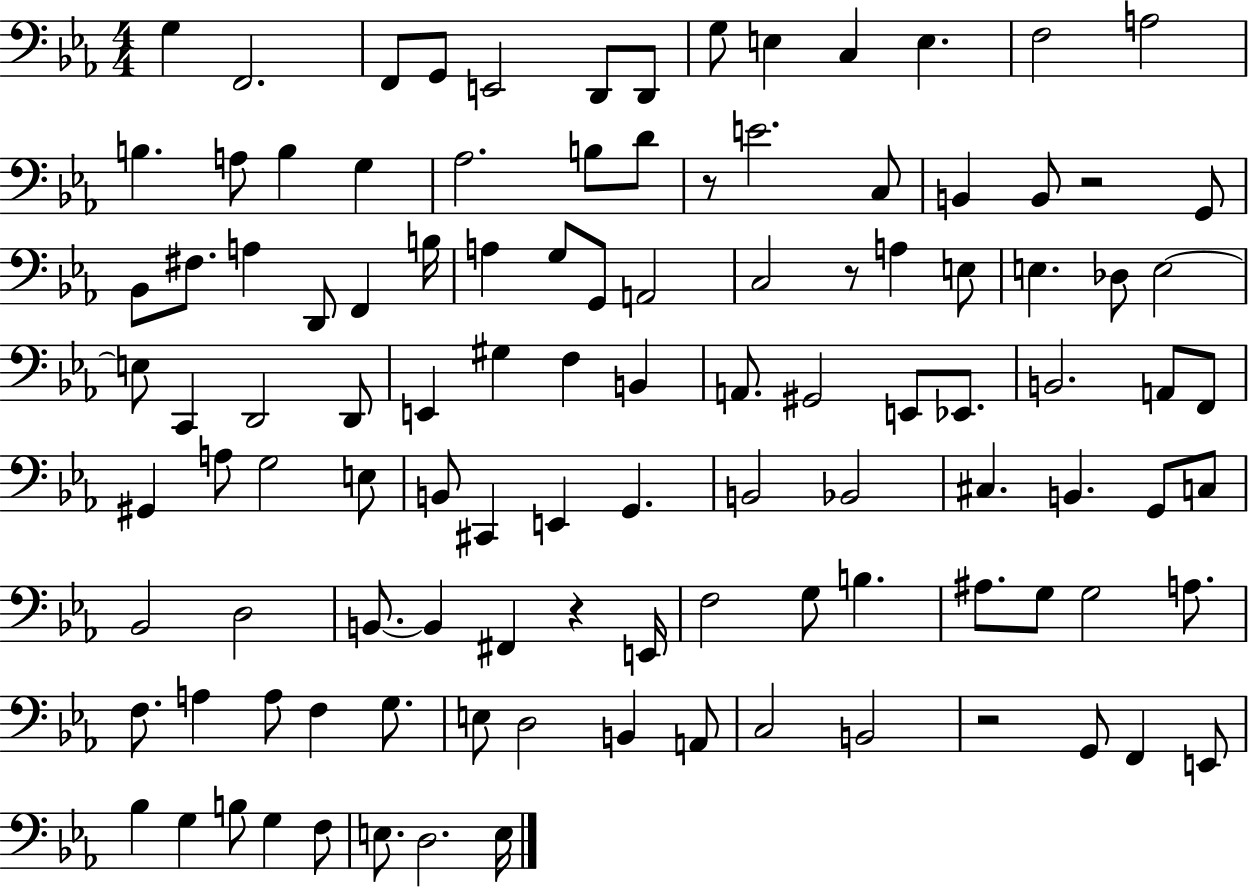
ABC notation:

X:1
T:
M:4/4
L:1/8
K:Eb clef=bass
G,2 F,,6 | F,, G,, =E,,4 D,, D,, | G, =E,2 C,2 =E,3 | F,4 =A,4 |
=B,3 =A, =B,2 G,2 | A,6 =B, D | z =E6 C, | =B,,2 =B,, z4 G,, |
B,, ^F,3/2 =A,2 D,, =F,,2 =B,/2 | =A,2 G, G,, =A,,4 | C,4 z =A,2 =E, | =E,3 _D, =E,4- |
=E, C,,2 D,,4 D,, | =E,,2 ^G,2 F,2 =B,,2 | =A,,3/2 ^G,,4 =E,, _E,,3/2 | =B,,6 =A,, F,, |
^G,,2 =A, =G,4 =E, | =B,, ^C,,2 =E,,2 G,,3 | =B,,4 _B,,4 | ^C,3 =B,,3 G,, =C, |
B,,4 D,4 | =B,,3/2- =B,,2 ^F,,2 z2 =E,,/2 | F,4 G, =B,3 | ^A,3/2 G, G,4 =A,3/2 |
F,3/2 =A,2 =A, F,2 G,3/2 | =E, D,4 =B,,2 =A,, | C,4 =B,,4 | z4 G,, F,,2 =E,, |
B,2 G,2 =B, G,2 F, | =E,3/2 D,6 =E,/2 |]